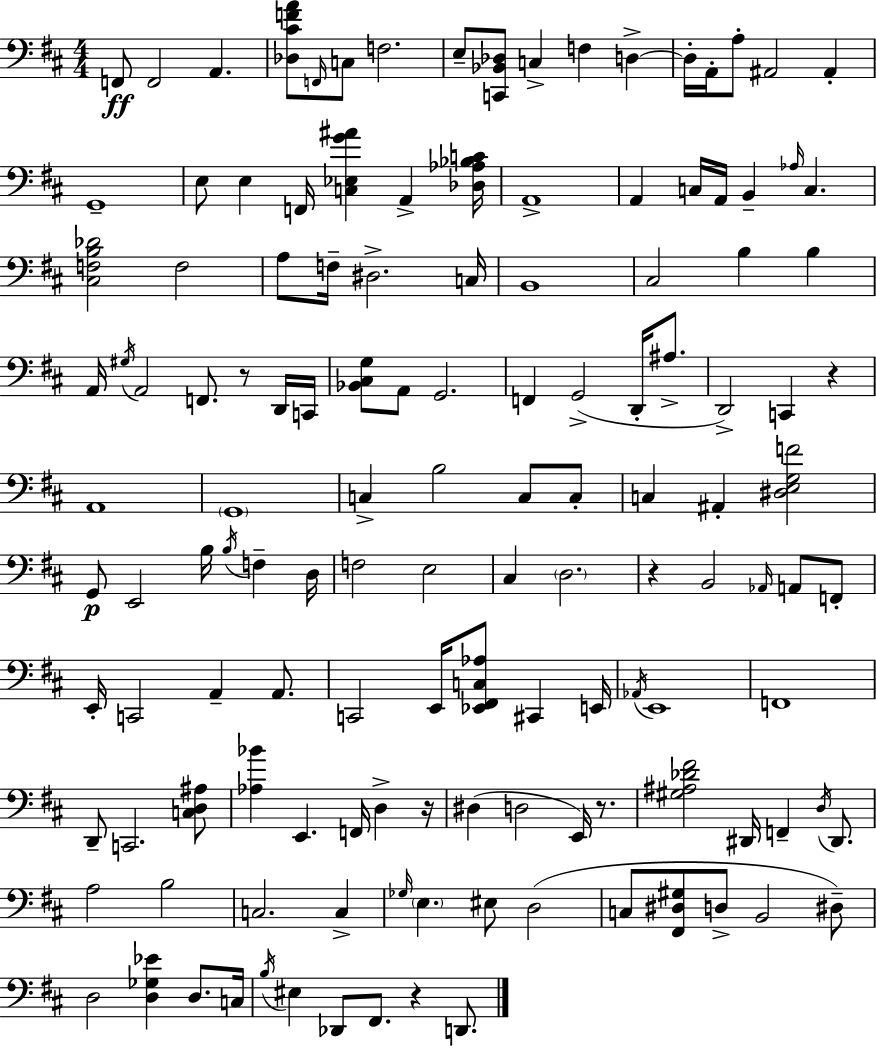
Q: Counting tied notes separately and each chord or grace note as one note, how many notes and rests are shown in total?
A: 134